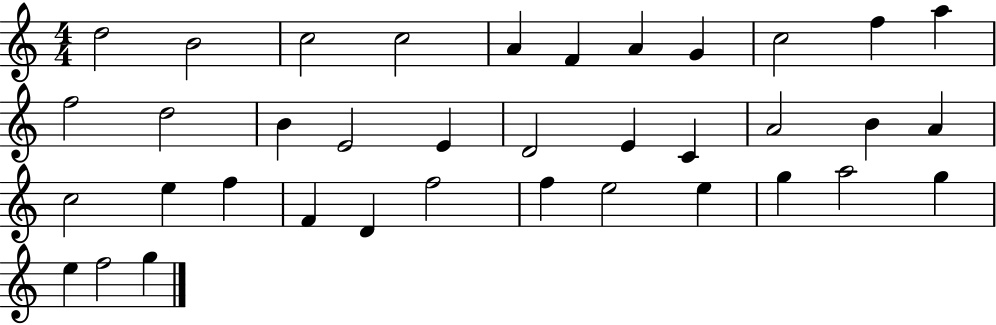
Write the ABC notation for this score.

X:1
T:
M:4/4
L:1/8
K:C
d4 B4 | c4 c4 | A2 F2 A2 G2 | c4 f2 a2 |
f4 d4 | B2 E4 E2 | D4 E2 C2 | A4 B2 A2 |
c4 e2 f2 | F2 D2 f4 | f2 e4 e2 | g2 a4 g2 |
e2 f4 g2 |]